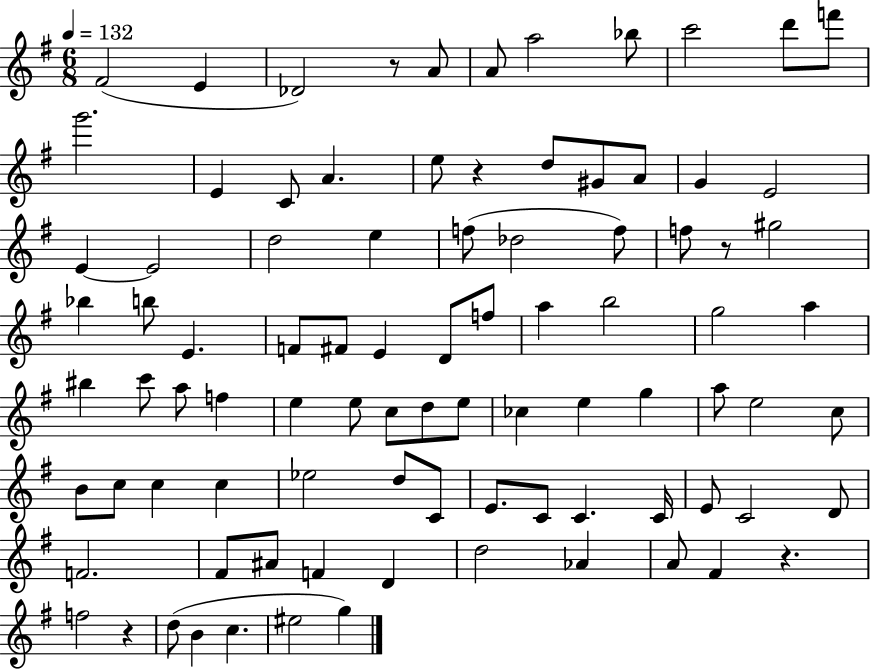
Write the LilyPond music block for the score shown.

{
  \clef treble
  \numericTimeSignature
  \time 6/8
  \key g \major
  \tempo 4 = 132
  fis'2( e'4 | des'2) r8 a'8 | a'8 a''2 bes''8 | c'''2 d'''8 f'''8 | \break g'''2. | e'4 c'8 a'4. | e''8 r4 d''8 gis'8 a'8 | g'4 e'2 | \break e'4~ e'2 | d''2 e''4 | f''8( des''2 f''8) | f''8 r8 gis''2 | \break bes''4 b''8 e'4. | f'8 fis'8 e'4 d'8 f''8 | a''4 b''2 | g''2 a''4 | \break bis''4 c'''8 a''8 f''4 | e''4 e''8 c''8 d''8 e''8 | ces''4 e''4 g''4 | a''8 e''2 c''8 | \break b'8 c''8 c''4 c''4 | ees''2 d''8 c'8 | e'8. c'8 c'4. c'16 | e'8 c'2 d'8 | \break f'2. | fis'8 ais'8 f'4 d'4 | d''2 aes'4 | a'8 fis'4 r4. | \break f''2 r4 | d''8( b'4 c''4. | eis''2 g''4) | \bar "|."
}